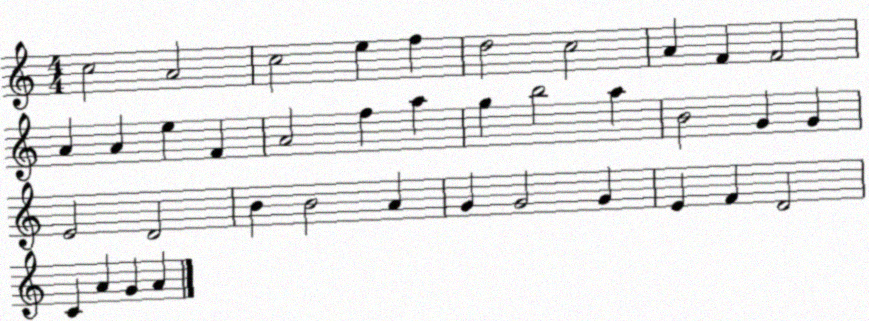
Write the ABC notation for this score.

X:1
T:
M:4/4
L:1/8
K:C
c4 A4 | c4 e2 f2 | d4 c4 | A2 F2 F4 |
A2 A2 e2 F2 | A4 f2 a2 | g2 b4 a2 | B4 G2 G2 |
E4 D4 | B2 B4 A2 | G2 G4 G2 | E2 F2 D4 |
C2 A2 G2 A2 |]